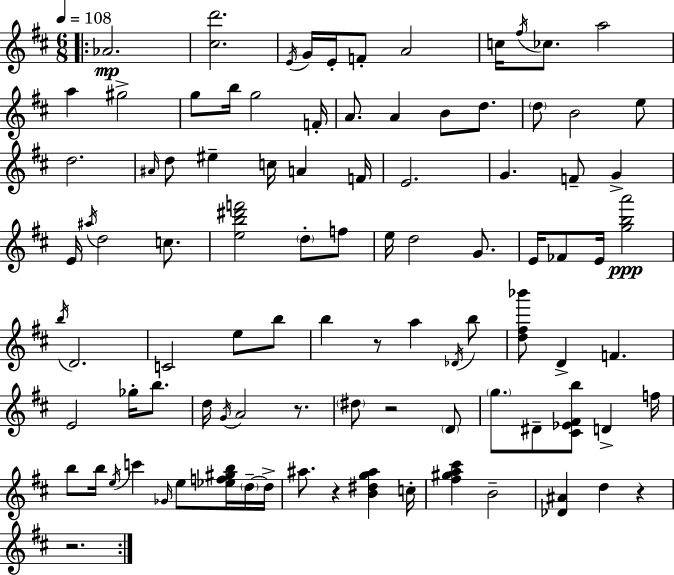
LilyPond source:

{
  \clef treble
  \numericTimeSignature
  \time 6/8
  \key d \major
  \tempo 4 = 108
  \repeat volta 2 { \bar ".|:" aes'2.\mp | <cis'' d'''>2. | \acciaccatura { e'16 } g'16 e'16-. f'8-. a'2 | c''16 \acciaccatura { fis''16 } ces''8. a''2 | \break a''4 gis''2-> | g''8 b''16 g''2 f'16-. | a'8. a'4 b'8 d''8. | \parenthesize d''8 b'2 e''8 | \break d''2. | \grace { ais'16 } d''8 eis''4-- c''16 a'4 f'16 | e'2. | g'4. f'8-- g'4-> | \break e'16 \acciaccatura { ais''16 } d''2 c''8. | <e'' b'' dis''' f'''>2 \parenthesize d''8-. f''8 | e''16 d''2 g'8. | e'16 fes'8 e'16 <g'' b'' a'''>2\ppp | \break \acciaccatura { b''16 } d'2. | c'2 e''8 b''8 | b''4 r8 a''4 \acciaccatura { des'16 } b''8 | <d'' fis'' bes'''>8 d'4-> f'4. | \break e'2 ges''16-. b''8. | d''16 \acciaccatura { g'16 } a'2 r8. | \parenthesize dis''8 r2 \parenthesize d'8 | \parenthesize g''8. dis'8-- <cis' ees' fis' b''>8 d'4-> f''16 | \break b''8 b''16 \acciaccatura { e''16 } c'''4 \grace { ges'16 } e''8 <ees'' f'' gis'' b''>16 \parenthesize d''16--~ d''16-> | ais''8. r4 <b' dis'' g'' ais''>4 c''16-. | <fis'' gis'' a'' cis'''>4 b'2-- | <des' ais'>4 d''4 r4 | \break r2. | }
}